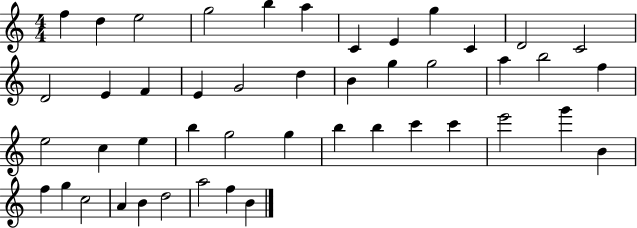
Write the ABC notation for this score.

X:1
T:
M:4/4
L:1/8
K:C
f2 d2 e4 | g4 b2 a2 | C2 E2 g2 C2 | D4 C4 |
D4 E2 F2 | E2 G4 d2 | B2 g2 g4 | a2 b4 f2 |
e4 c2 e2 | b2 g4 g2 | b2 b2 c'2 c'2 | e'4 g'2 B2 |
f2 g2 c4 | A2 B2 d4 | a4 f2 B2 |]